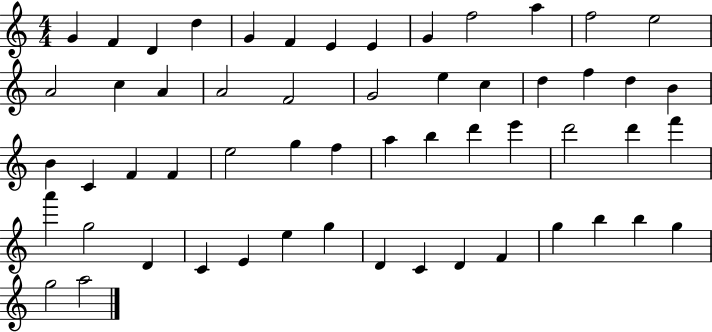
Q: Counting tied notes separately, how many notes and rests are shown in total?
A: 56